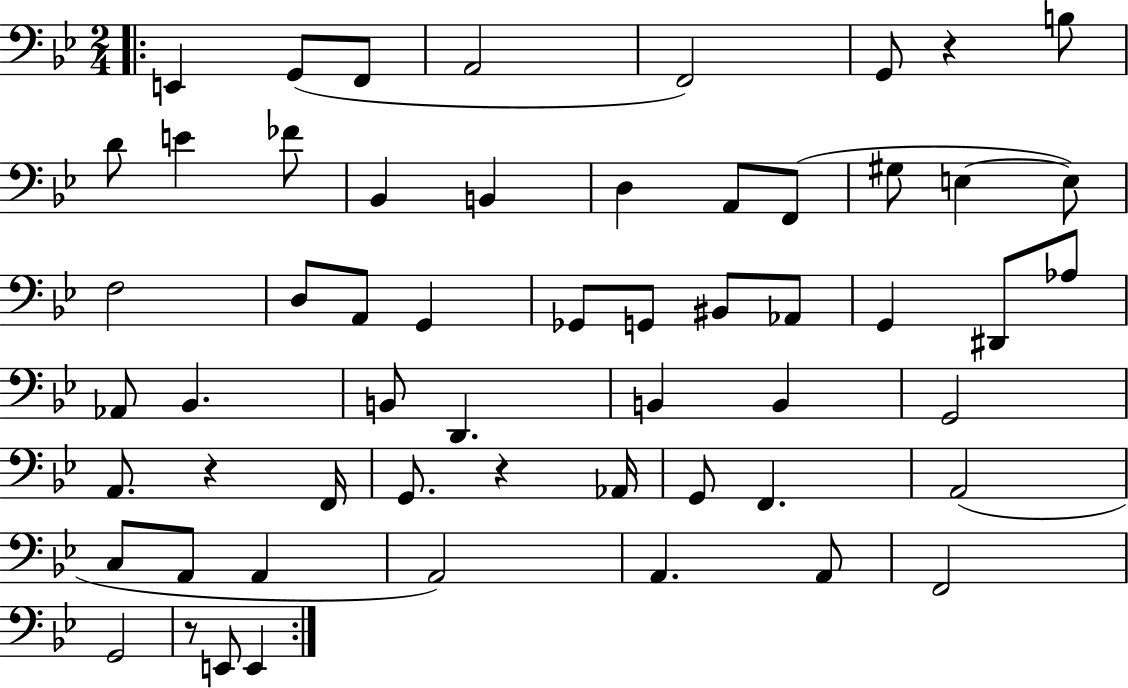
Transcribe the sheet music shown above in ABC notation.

X:1
T:
M:2/4
L:1/8
K:Bb clef=bass
|: =E,,2 (G,, F,, | A,,4 | F,,4) | G,, z2 =B, |
D =E2 _F | B,,2 =B,,2 | D,2 A,, (F,, | ^G, =E,2- =E,) |
F,4 | D, A,, G,,2 | _G,, =G,, ^B,, _A,, | G,,2 ^D,, _A, |
_A,, B,,3 | =B,, D,,3 | =B,,2 =B,,2 | G,,4 |
A,,3/2 z2 F,,/2 | G,,3/2 z2 _A,,/2 | G,, F,,3 | (A,,4 |
C, A,, A,,2 | A,,4) | A,,3 A,, | F,,4 |
G,,4 | z =E,, =E,,2 :|